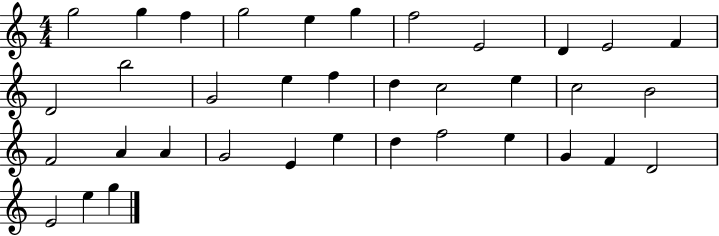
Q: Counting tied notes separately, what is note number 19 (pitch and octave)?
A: E5